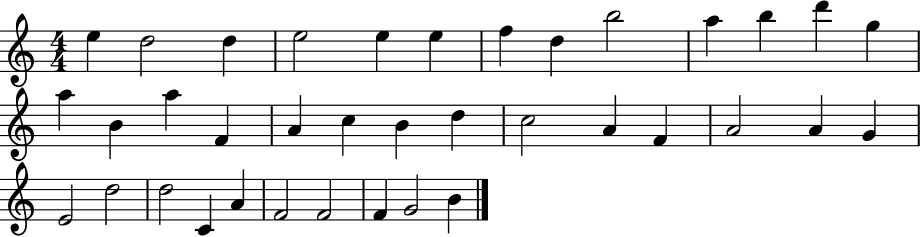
{
  \clef treble
  \numericTimeSignature
  \time 4/4
  \key c \major
  e''4 d''2 d''4 | e''2 e''4 e''4 | f''4 d''4 b''2 | a''4 b''4 d'''4 g''4 | \break a''4 b'4 a''4 f'4 | a'4 c''4 b'4 d''4 | c''2 a'4 f'4 | a'2 a'4 g'4 | \break e'2 d''2 | d''2 c'4 a'4 | f'2 f'2 | f'4 g'2 b'4 | \break \bar "|."
}